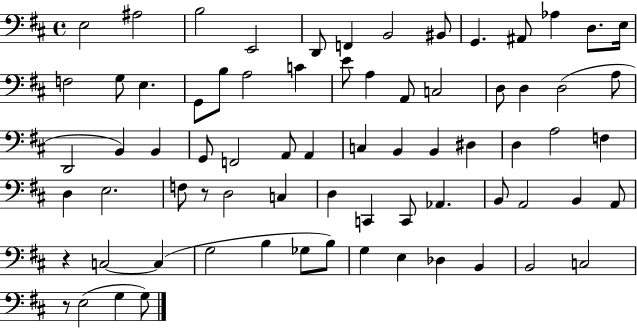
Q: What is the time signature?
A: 4/4